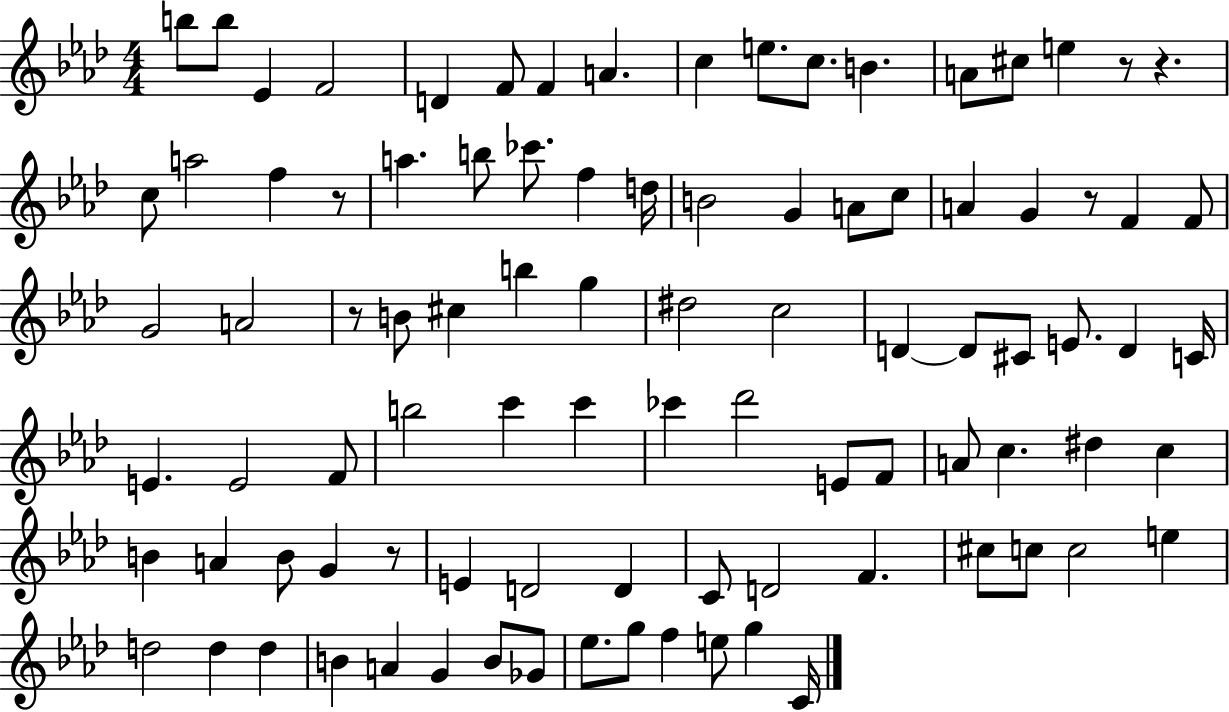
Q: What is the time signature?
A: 4/4